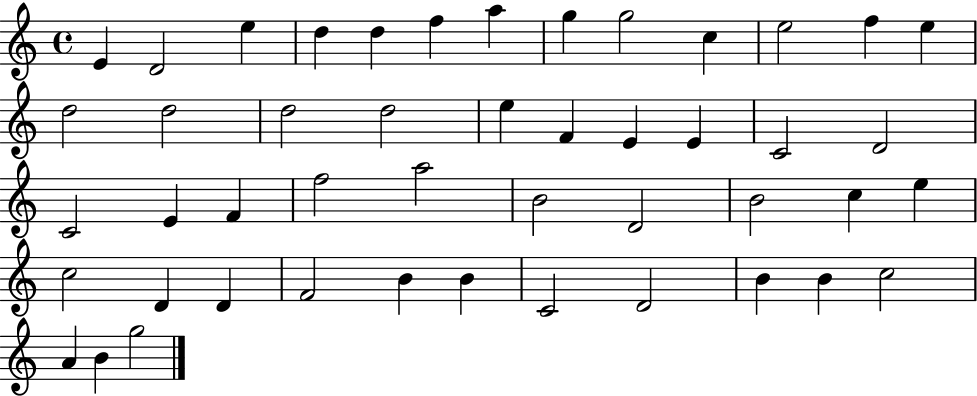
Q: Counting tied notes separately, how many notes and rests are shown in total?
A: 47